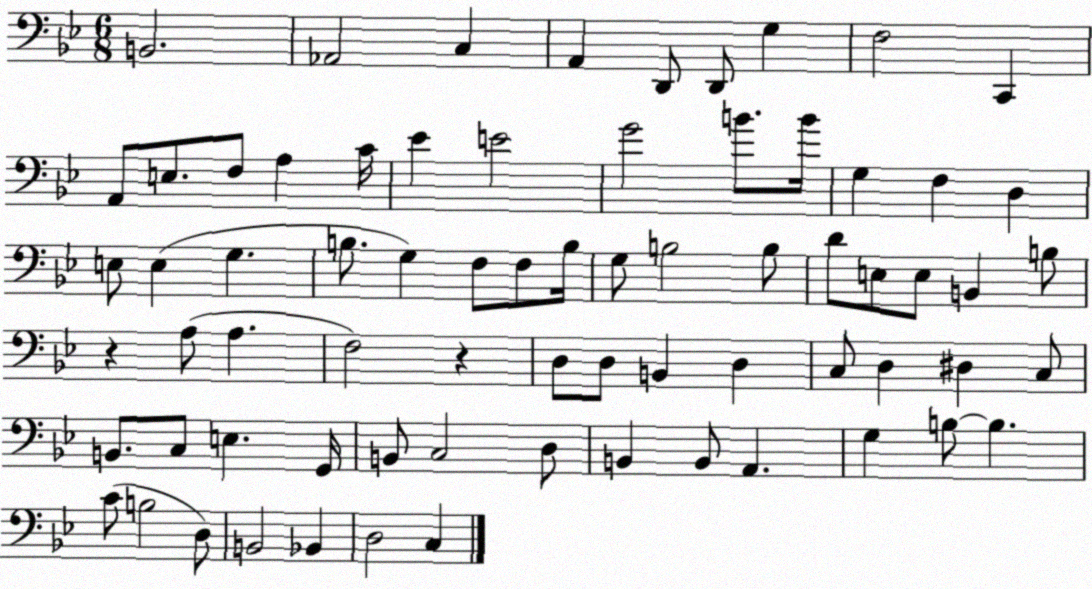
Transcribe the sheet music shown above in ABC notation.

X:1
T:
M:6/8
L:1/8
K:Bb clef=bass
=B,,6 | _A,,4 C,2 | A,,2 D,, D,, G,2 | F,4 C,,2 |
A,, =E,3/2 F, A,2 C/2 | E2 =E4 | G4 =B3/2 =B/2 | G,2 F,2 D,2 |
=E, (=E,2 G,3 | =B,3/2 G,2) F, F, =B,/2 | G, =B,4 =B, | D =E, =E, =B,,2 =B, |
z2 (A, A,3 | F,4) z2 | D, D, =B,,2 D,2 | C, D,2 ^D,2 C, |
=B,,3/2 C, =E,3 G,,/2 | =B,, C,4 D, | =B,,2 =B,, A,,3 | G,2 =B,- =B,3 |
(C =B,4 D,) | =B,,4 _B,,2 | D,4 C,2 |]